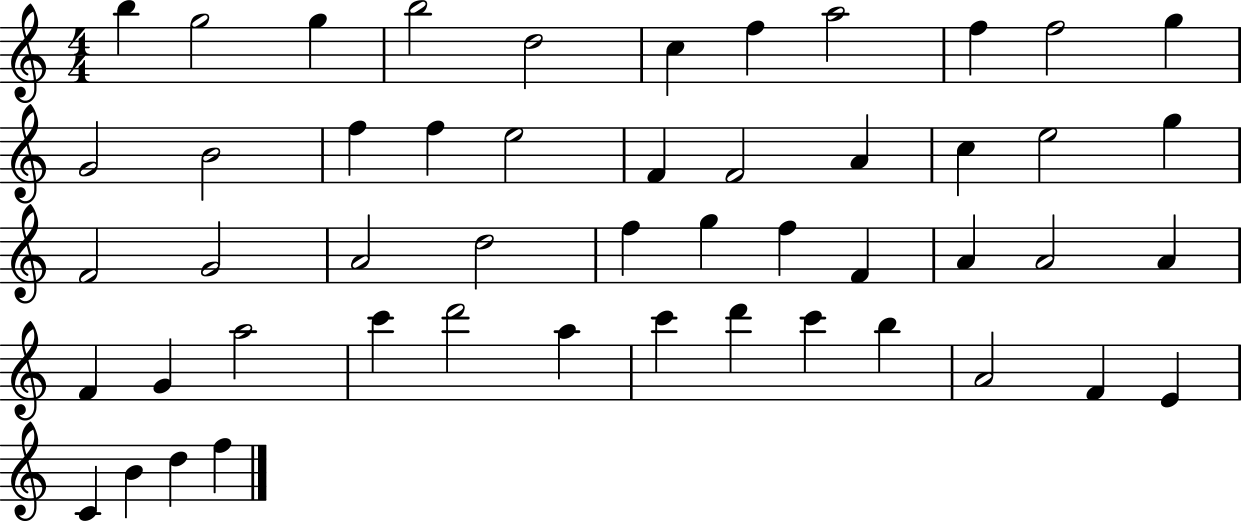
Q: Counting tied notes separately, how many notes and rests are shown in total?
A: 50